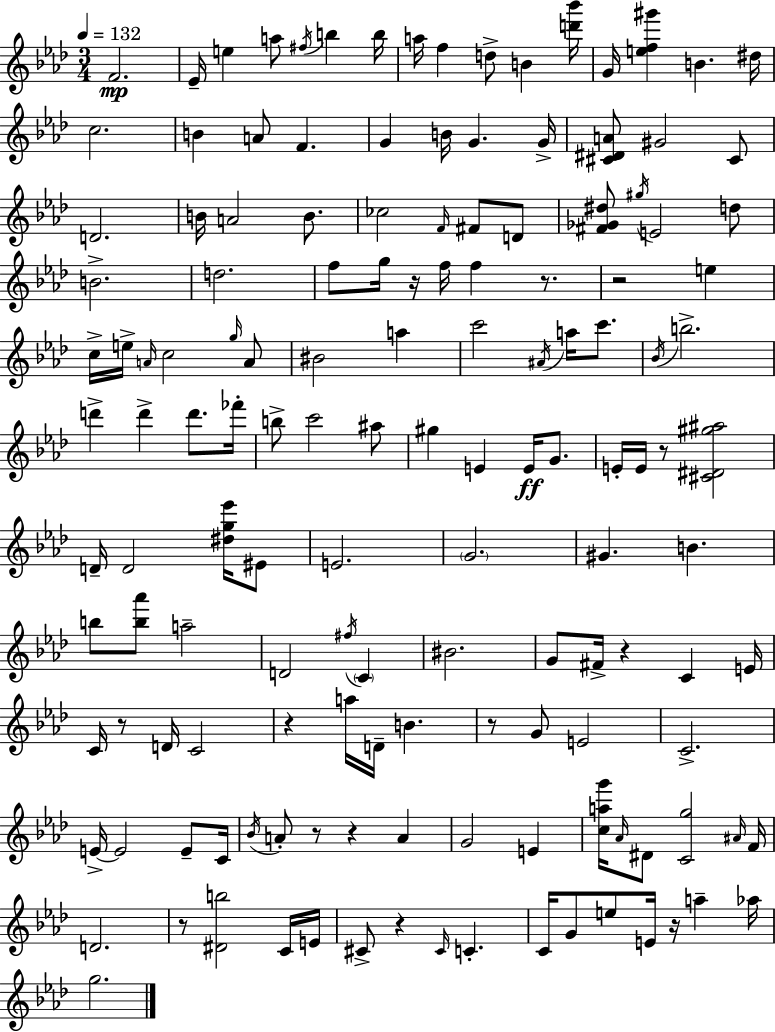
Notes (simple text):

F4/h. Eb4/s E5/q A5/e {F#5/s} B5/q B5/s A5/s F5/q D5/e B4/q [D6,Bb6]/s G4/s [E5,F5,G#6]/q B4/q. D#5/s C5/h. B4/q A4/e F4/q. G4/q B4/s G4/q. G4/s [C#4,D#4,A4]/e G#4/h C#4/e D4/h. B4/s A4/h B4/e. Cb5/h {F4/s} F#4/e D4/e [F#4,Gb4,D#5]/e {G#5/s} E4/h D5/e B4/h. D5/h. F5/e G5/s R/s F5/s F5/q R/e. R/h E5/q C5/s E5/s {A4/s} C5/h {G5/s} A4/e B#4/h A5/q C6/h {A#4/s} A5/s C6/e. {Bb4/s} B5/h. D6/q D6/q D6/e. Fb6/s B5/e C6/h A#5/e G#5/q E4/q E4/s G4/e. E4/s E4/s R/e [C#4,D#4,G#5,A#5]/h D4/s D4/h [D#5,G5,Eb6]/s E#4/e E4/h. G4/h. G#4/q. B4/q. B5/e [B5,Ab6]/e A5/h D4/h {F#5/s} C4/q B#4/h. G4/e F#4/s R/q C4/q E4/s C4/s R/e D4/s C4/h R/q A5/s D4/s B4/q. R/e G4/e E4/h C4/h. E4/s E4/h E4/e C4/s {Bb4/s} A4/e R/e R/q A4/q G4/h E4/q [C5,A5,G6]/s {Ab4/s} D#4/e [C4,G5]/h {A#4/s} F4/s D4/h. R/e [D#4,B5]/h C4/s E4/s C#4/e R/q {C#4/s} C4/q. C4/s G4/e E5/e E4/s R/s A5/q Ab5/s G5/h.